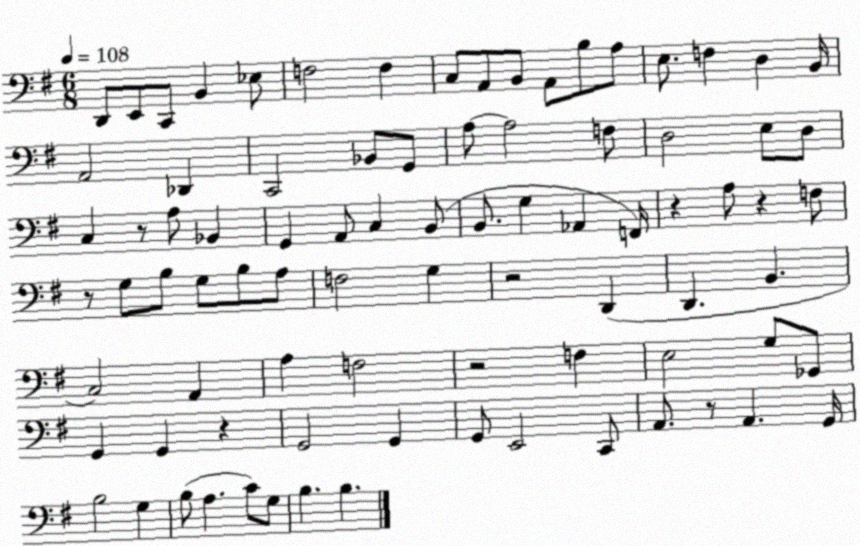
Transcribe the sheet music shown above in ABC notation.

X:1
T:
M:6/8
L:1/8
Q:1/4=108
K:G clef=bass
D,, E,, C,, B,,2 _E, | =F,4 =F,2 | C, A,, B,, A,, B, A, | E,3/2 =F,2 D,2 B,,/2 |
A,,4 _D,,2 | C,,4 _B,, G,, | A,- A,4 =F, | D,4 E, D, |
C,2 z A, _B,,2 | G,,2 A,, C,2 (B,, | B,,3/2 G,2 _A,,2 =F,,/2) | z2 A, z2 =F, |
z G, B, G, B, A, | =F,4 G,2 | z4 (D,,2 | D,,3 B,,3 |
C,4) A,,2 | A,2 =F,4 | z4 =F,2 | E,4 G, _G,, |
G,,2 G,,2 z2 | G,,4 G,,2 | G,, E,,4 C,, | A,,3/2 z A,,3 G,,/2 |
B,4 G,2 | (B, A,3 C) G, | B,3 B,3 |]